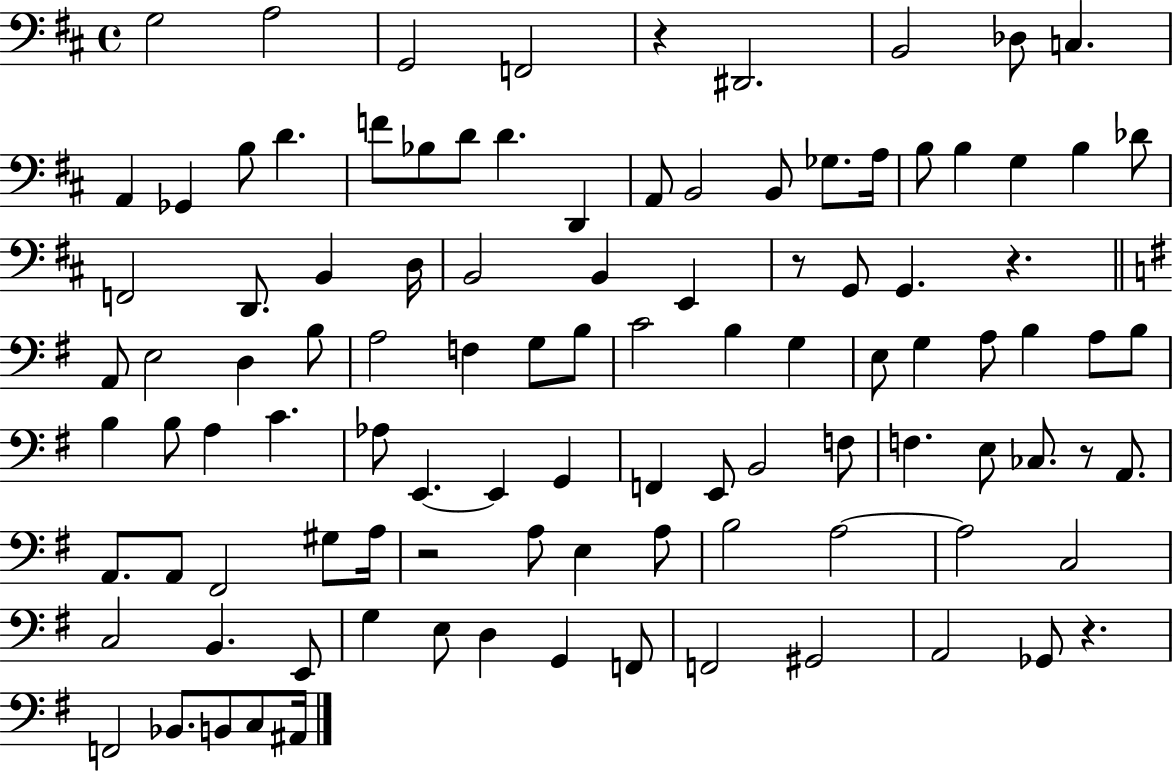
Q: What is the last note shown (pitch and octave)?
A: A#2